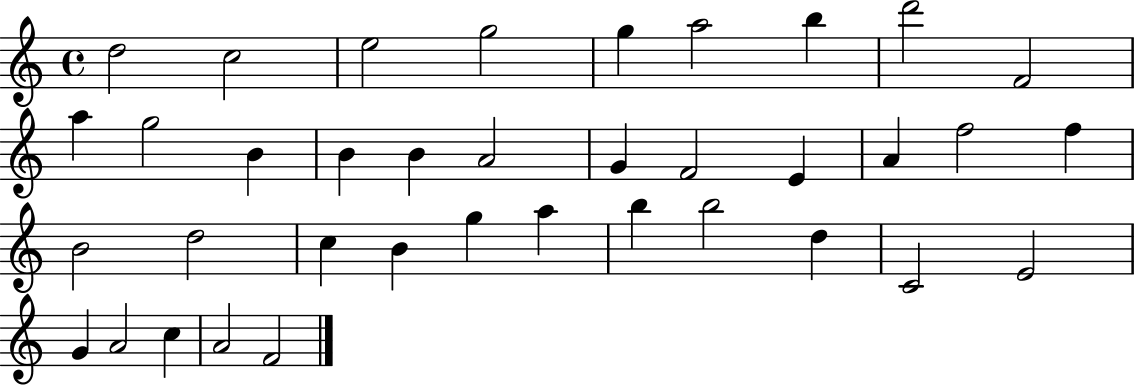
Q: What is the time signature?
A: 4/4